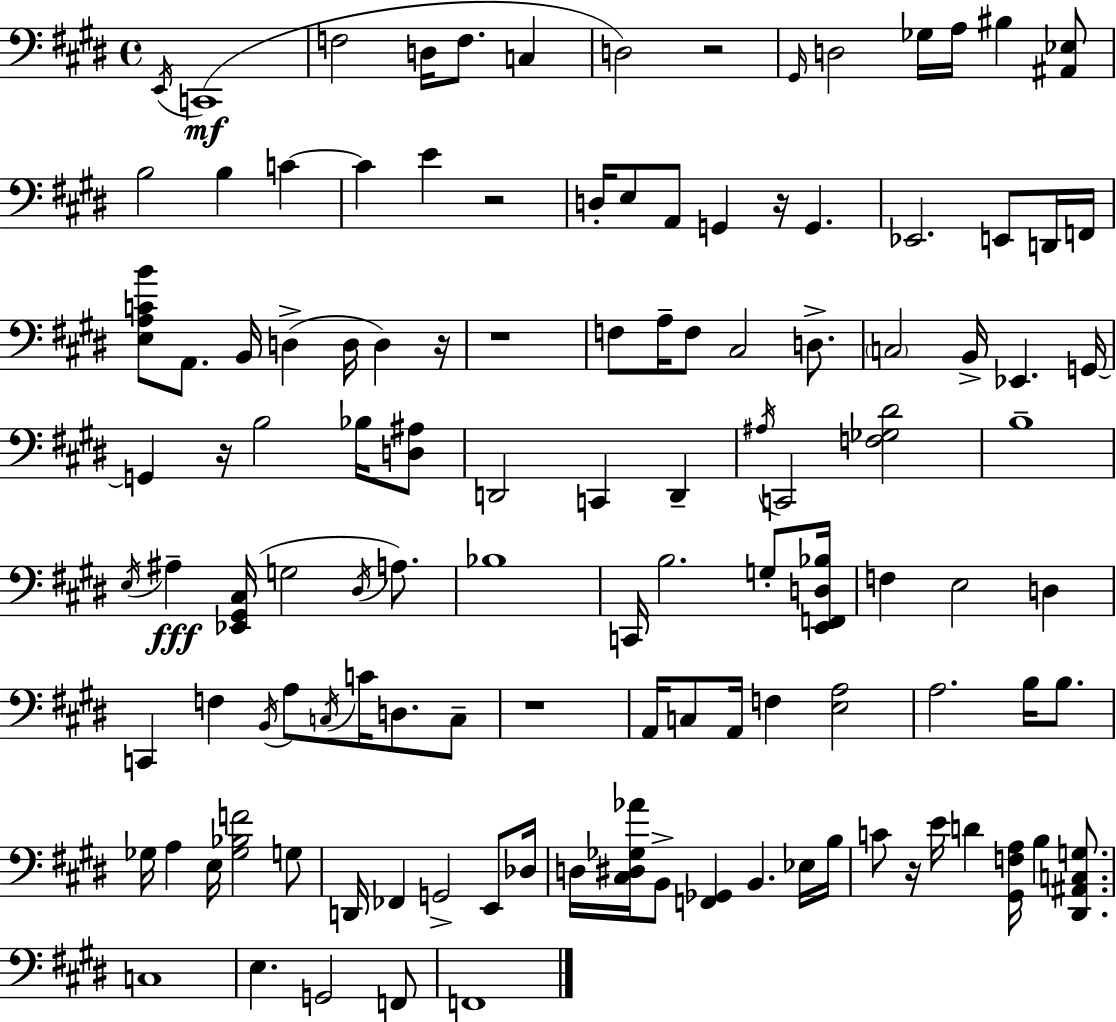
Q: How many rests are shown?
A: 8